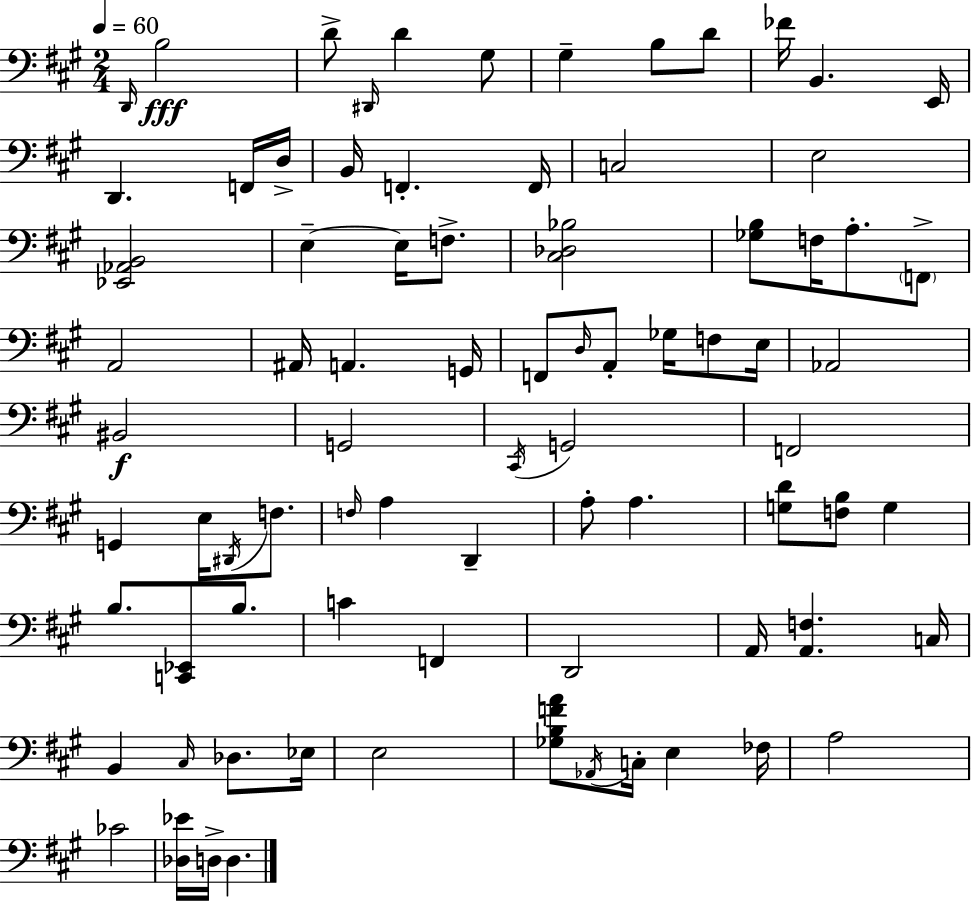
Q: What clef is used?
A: bass